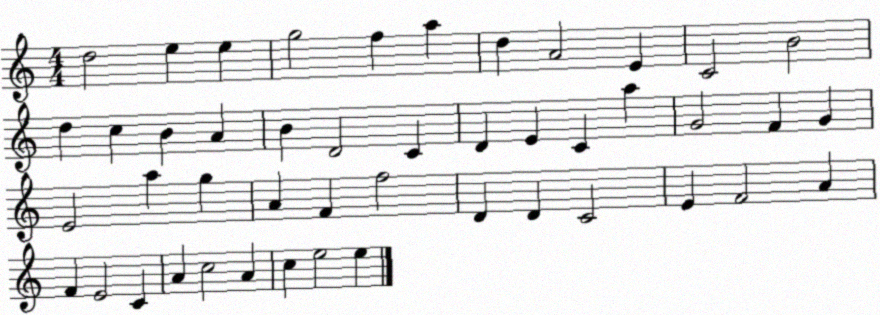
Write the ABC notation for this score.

X:1
T:
M:4/4
L:1/8
K:C
d4 e2 e2 | g4 f2 a2 | d2 A4 E2 | C4 B4 |
d2 c2 B2 A2 | B2 D4 C2 | D2 E2 C2 a2 | G4 F2 G2 |
E4 a2 g2 | A2 F2 f4 | D2 D2 C4 | E2 F4 A2 |
F2 E4 C2 | A2 c4 A2 | c2 e4 e2 |]